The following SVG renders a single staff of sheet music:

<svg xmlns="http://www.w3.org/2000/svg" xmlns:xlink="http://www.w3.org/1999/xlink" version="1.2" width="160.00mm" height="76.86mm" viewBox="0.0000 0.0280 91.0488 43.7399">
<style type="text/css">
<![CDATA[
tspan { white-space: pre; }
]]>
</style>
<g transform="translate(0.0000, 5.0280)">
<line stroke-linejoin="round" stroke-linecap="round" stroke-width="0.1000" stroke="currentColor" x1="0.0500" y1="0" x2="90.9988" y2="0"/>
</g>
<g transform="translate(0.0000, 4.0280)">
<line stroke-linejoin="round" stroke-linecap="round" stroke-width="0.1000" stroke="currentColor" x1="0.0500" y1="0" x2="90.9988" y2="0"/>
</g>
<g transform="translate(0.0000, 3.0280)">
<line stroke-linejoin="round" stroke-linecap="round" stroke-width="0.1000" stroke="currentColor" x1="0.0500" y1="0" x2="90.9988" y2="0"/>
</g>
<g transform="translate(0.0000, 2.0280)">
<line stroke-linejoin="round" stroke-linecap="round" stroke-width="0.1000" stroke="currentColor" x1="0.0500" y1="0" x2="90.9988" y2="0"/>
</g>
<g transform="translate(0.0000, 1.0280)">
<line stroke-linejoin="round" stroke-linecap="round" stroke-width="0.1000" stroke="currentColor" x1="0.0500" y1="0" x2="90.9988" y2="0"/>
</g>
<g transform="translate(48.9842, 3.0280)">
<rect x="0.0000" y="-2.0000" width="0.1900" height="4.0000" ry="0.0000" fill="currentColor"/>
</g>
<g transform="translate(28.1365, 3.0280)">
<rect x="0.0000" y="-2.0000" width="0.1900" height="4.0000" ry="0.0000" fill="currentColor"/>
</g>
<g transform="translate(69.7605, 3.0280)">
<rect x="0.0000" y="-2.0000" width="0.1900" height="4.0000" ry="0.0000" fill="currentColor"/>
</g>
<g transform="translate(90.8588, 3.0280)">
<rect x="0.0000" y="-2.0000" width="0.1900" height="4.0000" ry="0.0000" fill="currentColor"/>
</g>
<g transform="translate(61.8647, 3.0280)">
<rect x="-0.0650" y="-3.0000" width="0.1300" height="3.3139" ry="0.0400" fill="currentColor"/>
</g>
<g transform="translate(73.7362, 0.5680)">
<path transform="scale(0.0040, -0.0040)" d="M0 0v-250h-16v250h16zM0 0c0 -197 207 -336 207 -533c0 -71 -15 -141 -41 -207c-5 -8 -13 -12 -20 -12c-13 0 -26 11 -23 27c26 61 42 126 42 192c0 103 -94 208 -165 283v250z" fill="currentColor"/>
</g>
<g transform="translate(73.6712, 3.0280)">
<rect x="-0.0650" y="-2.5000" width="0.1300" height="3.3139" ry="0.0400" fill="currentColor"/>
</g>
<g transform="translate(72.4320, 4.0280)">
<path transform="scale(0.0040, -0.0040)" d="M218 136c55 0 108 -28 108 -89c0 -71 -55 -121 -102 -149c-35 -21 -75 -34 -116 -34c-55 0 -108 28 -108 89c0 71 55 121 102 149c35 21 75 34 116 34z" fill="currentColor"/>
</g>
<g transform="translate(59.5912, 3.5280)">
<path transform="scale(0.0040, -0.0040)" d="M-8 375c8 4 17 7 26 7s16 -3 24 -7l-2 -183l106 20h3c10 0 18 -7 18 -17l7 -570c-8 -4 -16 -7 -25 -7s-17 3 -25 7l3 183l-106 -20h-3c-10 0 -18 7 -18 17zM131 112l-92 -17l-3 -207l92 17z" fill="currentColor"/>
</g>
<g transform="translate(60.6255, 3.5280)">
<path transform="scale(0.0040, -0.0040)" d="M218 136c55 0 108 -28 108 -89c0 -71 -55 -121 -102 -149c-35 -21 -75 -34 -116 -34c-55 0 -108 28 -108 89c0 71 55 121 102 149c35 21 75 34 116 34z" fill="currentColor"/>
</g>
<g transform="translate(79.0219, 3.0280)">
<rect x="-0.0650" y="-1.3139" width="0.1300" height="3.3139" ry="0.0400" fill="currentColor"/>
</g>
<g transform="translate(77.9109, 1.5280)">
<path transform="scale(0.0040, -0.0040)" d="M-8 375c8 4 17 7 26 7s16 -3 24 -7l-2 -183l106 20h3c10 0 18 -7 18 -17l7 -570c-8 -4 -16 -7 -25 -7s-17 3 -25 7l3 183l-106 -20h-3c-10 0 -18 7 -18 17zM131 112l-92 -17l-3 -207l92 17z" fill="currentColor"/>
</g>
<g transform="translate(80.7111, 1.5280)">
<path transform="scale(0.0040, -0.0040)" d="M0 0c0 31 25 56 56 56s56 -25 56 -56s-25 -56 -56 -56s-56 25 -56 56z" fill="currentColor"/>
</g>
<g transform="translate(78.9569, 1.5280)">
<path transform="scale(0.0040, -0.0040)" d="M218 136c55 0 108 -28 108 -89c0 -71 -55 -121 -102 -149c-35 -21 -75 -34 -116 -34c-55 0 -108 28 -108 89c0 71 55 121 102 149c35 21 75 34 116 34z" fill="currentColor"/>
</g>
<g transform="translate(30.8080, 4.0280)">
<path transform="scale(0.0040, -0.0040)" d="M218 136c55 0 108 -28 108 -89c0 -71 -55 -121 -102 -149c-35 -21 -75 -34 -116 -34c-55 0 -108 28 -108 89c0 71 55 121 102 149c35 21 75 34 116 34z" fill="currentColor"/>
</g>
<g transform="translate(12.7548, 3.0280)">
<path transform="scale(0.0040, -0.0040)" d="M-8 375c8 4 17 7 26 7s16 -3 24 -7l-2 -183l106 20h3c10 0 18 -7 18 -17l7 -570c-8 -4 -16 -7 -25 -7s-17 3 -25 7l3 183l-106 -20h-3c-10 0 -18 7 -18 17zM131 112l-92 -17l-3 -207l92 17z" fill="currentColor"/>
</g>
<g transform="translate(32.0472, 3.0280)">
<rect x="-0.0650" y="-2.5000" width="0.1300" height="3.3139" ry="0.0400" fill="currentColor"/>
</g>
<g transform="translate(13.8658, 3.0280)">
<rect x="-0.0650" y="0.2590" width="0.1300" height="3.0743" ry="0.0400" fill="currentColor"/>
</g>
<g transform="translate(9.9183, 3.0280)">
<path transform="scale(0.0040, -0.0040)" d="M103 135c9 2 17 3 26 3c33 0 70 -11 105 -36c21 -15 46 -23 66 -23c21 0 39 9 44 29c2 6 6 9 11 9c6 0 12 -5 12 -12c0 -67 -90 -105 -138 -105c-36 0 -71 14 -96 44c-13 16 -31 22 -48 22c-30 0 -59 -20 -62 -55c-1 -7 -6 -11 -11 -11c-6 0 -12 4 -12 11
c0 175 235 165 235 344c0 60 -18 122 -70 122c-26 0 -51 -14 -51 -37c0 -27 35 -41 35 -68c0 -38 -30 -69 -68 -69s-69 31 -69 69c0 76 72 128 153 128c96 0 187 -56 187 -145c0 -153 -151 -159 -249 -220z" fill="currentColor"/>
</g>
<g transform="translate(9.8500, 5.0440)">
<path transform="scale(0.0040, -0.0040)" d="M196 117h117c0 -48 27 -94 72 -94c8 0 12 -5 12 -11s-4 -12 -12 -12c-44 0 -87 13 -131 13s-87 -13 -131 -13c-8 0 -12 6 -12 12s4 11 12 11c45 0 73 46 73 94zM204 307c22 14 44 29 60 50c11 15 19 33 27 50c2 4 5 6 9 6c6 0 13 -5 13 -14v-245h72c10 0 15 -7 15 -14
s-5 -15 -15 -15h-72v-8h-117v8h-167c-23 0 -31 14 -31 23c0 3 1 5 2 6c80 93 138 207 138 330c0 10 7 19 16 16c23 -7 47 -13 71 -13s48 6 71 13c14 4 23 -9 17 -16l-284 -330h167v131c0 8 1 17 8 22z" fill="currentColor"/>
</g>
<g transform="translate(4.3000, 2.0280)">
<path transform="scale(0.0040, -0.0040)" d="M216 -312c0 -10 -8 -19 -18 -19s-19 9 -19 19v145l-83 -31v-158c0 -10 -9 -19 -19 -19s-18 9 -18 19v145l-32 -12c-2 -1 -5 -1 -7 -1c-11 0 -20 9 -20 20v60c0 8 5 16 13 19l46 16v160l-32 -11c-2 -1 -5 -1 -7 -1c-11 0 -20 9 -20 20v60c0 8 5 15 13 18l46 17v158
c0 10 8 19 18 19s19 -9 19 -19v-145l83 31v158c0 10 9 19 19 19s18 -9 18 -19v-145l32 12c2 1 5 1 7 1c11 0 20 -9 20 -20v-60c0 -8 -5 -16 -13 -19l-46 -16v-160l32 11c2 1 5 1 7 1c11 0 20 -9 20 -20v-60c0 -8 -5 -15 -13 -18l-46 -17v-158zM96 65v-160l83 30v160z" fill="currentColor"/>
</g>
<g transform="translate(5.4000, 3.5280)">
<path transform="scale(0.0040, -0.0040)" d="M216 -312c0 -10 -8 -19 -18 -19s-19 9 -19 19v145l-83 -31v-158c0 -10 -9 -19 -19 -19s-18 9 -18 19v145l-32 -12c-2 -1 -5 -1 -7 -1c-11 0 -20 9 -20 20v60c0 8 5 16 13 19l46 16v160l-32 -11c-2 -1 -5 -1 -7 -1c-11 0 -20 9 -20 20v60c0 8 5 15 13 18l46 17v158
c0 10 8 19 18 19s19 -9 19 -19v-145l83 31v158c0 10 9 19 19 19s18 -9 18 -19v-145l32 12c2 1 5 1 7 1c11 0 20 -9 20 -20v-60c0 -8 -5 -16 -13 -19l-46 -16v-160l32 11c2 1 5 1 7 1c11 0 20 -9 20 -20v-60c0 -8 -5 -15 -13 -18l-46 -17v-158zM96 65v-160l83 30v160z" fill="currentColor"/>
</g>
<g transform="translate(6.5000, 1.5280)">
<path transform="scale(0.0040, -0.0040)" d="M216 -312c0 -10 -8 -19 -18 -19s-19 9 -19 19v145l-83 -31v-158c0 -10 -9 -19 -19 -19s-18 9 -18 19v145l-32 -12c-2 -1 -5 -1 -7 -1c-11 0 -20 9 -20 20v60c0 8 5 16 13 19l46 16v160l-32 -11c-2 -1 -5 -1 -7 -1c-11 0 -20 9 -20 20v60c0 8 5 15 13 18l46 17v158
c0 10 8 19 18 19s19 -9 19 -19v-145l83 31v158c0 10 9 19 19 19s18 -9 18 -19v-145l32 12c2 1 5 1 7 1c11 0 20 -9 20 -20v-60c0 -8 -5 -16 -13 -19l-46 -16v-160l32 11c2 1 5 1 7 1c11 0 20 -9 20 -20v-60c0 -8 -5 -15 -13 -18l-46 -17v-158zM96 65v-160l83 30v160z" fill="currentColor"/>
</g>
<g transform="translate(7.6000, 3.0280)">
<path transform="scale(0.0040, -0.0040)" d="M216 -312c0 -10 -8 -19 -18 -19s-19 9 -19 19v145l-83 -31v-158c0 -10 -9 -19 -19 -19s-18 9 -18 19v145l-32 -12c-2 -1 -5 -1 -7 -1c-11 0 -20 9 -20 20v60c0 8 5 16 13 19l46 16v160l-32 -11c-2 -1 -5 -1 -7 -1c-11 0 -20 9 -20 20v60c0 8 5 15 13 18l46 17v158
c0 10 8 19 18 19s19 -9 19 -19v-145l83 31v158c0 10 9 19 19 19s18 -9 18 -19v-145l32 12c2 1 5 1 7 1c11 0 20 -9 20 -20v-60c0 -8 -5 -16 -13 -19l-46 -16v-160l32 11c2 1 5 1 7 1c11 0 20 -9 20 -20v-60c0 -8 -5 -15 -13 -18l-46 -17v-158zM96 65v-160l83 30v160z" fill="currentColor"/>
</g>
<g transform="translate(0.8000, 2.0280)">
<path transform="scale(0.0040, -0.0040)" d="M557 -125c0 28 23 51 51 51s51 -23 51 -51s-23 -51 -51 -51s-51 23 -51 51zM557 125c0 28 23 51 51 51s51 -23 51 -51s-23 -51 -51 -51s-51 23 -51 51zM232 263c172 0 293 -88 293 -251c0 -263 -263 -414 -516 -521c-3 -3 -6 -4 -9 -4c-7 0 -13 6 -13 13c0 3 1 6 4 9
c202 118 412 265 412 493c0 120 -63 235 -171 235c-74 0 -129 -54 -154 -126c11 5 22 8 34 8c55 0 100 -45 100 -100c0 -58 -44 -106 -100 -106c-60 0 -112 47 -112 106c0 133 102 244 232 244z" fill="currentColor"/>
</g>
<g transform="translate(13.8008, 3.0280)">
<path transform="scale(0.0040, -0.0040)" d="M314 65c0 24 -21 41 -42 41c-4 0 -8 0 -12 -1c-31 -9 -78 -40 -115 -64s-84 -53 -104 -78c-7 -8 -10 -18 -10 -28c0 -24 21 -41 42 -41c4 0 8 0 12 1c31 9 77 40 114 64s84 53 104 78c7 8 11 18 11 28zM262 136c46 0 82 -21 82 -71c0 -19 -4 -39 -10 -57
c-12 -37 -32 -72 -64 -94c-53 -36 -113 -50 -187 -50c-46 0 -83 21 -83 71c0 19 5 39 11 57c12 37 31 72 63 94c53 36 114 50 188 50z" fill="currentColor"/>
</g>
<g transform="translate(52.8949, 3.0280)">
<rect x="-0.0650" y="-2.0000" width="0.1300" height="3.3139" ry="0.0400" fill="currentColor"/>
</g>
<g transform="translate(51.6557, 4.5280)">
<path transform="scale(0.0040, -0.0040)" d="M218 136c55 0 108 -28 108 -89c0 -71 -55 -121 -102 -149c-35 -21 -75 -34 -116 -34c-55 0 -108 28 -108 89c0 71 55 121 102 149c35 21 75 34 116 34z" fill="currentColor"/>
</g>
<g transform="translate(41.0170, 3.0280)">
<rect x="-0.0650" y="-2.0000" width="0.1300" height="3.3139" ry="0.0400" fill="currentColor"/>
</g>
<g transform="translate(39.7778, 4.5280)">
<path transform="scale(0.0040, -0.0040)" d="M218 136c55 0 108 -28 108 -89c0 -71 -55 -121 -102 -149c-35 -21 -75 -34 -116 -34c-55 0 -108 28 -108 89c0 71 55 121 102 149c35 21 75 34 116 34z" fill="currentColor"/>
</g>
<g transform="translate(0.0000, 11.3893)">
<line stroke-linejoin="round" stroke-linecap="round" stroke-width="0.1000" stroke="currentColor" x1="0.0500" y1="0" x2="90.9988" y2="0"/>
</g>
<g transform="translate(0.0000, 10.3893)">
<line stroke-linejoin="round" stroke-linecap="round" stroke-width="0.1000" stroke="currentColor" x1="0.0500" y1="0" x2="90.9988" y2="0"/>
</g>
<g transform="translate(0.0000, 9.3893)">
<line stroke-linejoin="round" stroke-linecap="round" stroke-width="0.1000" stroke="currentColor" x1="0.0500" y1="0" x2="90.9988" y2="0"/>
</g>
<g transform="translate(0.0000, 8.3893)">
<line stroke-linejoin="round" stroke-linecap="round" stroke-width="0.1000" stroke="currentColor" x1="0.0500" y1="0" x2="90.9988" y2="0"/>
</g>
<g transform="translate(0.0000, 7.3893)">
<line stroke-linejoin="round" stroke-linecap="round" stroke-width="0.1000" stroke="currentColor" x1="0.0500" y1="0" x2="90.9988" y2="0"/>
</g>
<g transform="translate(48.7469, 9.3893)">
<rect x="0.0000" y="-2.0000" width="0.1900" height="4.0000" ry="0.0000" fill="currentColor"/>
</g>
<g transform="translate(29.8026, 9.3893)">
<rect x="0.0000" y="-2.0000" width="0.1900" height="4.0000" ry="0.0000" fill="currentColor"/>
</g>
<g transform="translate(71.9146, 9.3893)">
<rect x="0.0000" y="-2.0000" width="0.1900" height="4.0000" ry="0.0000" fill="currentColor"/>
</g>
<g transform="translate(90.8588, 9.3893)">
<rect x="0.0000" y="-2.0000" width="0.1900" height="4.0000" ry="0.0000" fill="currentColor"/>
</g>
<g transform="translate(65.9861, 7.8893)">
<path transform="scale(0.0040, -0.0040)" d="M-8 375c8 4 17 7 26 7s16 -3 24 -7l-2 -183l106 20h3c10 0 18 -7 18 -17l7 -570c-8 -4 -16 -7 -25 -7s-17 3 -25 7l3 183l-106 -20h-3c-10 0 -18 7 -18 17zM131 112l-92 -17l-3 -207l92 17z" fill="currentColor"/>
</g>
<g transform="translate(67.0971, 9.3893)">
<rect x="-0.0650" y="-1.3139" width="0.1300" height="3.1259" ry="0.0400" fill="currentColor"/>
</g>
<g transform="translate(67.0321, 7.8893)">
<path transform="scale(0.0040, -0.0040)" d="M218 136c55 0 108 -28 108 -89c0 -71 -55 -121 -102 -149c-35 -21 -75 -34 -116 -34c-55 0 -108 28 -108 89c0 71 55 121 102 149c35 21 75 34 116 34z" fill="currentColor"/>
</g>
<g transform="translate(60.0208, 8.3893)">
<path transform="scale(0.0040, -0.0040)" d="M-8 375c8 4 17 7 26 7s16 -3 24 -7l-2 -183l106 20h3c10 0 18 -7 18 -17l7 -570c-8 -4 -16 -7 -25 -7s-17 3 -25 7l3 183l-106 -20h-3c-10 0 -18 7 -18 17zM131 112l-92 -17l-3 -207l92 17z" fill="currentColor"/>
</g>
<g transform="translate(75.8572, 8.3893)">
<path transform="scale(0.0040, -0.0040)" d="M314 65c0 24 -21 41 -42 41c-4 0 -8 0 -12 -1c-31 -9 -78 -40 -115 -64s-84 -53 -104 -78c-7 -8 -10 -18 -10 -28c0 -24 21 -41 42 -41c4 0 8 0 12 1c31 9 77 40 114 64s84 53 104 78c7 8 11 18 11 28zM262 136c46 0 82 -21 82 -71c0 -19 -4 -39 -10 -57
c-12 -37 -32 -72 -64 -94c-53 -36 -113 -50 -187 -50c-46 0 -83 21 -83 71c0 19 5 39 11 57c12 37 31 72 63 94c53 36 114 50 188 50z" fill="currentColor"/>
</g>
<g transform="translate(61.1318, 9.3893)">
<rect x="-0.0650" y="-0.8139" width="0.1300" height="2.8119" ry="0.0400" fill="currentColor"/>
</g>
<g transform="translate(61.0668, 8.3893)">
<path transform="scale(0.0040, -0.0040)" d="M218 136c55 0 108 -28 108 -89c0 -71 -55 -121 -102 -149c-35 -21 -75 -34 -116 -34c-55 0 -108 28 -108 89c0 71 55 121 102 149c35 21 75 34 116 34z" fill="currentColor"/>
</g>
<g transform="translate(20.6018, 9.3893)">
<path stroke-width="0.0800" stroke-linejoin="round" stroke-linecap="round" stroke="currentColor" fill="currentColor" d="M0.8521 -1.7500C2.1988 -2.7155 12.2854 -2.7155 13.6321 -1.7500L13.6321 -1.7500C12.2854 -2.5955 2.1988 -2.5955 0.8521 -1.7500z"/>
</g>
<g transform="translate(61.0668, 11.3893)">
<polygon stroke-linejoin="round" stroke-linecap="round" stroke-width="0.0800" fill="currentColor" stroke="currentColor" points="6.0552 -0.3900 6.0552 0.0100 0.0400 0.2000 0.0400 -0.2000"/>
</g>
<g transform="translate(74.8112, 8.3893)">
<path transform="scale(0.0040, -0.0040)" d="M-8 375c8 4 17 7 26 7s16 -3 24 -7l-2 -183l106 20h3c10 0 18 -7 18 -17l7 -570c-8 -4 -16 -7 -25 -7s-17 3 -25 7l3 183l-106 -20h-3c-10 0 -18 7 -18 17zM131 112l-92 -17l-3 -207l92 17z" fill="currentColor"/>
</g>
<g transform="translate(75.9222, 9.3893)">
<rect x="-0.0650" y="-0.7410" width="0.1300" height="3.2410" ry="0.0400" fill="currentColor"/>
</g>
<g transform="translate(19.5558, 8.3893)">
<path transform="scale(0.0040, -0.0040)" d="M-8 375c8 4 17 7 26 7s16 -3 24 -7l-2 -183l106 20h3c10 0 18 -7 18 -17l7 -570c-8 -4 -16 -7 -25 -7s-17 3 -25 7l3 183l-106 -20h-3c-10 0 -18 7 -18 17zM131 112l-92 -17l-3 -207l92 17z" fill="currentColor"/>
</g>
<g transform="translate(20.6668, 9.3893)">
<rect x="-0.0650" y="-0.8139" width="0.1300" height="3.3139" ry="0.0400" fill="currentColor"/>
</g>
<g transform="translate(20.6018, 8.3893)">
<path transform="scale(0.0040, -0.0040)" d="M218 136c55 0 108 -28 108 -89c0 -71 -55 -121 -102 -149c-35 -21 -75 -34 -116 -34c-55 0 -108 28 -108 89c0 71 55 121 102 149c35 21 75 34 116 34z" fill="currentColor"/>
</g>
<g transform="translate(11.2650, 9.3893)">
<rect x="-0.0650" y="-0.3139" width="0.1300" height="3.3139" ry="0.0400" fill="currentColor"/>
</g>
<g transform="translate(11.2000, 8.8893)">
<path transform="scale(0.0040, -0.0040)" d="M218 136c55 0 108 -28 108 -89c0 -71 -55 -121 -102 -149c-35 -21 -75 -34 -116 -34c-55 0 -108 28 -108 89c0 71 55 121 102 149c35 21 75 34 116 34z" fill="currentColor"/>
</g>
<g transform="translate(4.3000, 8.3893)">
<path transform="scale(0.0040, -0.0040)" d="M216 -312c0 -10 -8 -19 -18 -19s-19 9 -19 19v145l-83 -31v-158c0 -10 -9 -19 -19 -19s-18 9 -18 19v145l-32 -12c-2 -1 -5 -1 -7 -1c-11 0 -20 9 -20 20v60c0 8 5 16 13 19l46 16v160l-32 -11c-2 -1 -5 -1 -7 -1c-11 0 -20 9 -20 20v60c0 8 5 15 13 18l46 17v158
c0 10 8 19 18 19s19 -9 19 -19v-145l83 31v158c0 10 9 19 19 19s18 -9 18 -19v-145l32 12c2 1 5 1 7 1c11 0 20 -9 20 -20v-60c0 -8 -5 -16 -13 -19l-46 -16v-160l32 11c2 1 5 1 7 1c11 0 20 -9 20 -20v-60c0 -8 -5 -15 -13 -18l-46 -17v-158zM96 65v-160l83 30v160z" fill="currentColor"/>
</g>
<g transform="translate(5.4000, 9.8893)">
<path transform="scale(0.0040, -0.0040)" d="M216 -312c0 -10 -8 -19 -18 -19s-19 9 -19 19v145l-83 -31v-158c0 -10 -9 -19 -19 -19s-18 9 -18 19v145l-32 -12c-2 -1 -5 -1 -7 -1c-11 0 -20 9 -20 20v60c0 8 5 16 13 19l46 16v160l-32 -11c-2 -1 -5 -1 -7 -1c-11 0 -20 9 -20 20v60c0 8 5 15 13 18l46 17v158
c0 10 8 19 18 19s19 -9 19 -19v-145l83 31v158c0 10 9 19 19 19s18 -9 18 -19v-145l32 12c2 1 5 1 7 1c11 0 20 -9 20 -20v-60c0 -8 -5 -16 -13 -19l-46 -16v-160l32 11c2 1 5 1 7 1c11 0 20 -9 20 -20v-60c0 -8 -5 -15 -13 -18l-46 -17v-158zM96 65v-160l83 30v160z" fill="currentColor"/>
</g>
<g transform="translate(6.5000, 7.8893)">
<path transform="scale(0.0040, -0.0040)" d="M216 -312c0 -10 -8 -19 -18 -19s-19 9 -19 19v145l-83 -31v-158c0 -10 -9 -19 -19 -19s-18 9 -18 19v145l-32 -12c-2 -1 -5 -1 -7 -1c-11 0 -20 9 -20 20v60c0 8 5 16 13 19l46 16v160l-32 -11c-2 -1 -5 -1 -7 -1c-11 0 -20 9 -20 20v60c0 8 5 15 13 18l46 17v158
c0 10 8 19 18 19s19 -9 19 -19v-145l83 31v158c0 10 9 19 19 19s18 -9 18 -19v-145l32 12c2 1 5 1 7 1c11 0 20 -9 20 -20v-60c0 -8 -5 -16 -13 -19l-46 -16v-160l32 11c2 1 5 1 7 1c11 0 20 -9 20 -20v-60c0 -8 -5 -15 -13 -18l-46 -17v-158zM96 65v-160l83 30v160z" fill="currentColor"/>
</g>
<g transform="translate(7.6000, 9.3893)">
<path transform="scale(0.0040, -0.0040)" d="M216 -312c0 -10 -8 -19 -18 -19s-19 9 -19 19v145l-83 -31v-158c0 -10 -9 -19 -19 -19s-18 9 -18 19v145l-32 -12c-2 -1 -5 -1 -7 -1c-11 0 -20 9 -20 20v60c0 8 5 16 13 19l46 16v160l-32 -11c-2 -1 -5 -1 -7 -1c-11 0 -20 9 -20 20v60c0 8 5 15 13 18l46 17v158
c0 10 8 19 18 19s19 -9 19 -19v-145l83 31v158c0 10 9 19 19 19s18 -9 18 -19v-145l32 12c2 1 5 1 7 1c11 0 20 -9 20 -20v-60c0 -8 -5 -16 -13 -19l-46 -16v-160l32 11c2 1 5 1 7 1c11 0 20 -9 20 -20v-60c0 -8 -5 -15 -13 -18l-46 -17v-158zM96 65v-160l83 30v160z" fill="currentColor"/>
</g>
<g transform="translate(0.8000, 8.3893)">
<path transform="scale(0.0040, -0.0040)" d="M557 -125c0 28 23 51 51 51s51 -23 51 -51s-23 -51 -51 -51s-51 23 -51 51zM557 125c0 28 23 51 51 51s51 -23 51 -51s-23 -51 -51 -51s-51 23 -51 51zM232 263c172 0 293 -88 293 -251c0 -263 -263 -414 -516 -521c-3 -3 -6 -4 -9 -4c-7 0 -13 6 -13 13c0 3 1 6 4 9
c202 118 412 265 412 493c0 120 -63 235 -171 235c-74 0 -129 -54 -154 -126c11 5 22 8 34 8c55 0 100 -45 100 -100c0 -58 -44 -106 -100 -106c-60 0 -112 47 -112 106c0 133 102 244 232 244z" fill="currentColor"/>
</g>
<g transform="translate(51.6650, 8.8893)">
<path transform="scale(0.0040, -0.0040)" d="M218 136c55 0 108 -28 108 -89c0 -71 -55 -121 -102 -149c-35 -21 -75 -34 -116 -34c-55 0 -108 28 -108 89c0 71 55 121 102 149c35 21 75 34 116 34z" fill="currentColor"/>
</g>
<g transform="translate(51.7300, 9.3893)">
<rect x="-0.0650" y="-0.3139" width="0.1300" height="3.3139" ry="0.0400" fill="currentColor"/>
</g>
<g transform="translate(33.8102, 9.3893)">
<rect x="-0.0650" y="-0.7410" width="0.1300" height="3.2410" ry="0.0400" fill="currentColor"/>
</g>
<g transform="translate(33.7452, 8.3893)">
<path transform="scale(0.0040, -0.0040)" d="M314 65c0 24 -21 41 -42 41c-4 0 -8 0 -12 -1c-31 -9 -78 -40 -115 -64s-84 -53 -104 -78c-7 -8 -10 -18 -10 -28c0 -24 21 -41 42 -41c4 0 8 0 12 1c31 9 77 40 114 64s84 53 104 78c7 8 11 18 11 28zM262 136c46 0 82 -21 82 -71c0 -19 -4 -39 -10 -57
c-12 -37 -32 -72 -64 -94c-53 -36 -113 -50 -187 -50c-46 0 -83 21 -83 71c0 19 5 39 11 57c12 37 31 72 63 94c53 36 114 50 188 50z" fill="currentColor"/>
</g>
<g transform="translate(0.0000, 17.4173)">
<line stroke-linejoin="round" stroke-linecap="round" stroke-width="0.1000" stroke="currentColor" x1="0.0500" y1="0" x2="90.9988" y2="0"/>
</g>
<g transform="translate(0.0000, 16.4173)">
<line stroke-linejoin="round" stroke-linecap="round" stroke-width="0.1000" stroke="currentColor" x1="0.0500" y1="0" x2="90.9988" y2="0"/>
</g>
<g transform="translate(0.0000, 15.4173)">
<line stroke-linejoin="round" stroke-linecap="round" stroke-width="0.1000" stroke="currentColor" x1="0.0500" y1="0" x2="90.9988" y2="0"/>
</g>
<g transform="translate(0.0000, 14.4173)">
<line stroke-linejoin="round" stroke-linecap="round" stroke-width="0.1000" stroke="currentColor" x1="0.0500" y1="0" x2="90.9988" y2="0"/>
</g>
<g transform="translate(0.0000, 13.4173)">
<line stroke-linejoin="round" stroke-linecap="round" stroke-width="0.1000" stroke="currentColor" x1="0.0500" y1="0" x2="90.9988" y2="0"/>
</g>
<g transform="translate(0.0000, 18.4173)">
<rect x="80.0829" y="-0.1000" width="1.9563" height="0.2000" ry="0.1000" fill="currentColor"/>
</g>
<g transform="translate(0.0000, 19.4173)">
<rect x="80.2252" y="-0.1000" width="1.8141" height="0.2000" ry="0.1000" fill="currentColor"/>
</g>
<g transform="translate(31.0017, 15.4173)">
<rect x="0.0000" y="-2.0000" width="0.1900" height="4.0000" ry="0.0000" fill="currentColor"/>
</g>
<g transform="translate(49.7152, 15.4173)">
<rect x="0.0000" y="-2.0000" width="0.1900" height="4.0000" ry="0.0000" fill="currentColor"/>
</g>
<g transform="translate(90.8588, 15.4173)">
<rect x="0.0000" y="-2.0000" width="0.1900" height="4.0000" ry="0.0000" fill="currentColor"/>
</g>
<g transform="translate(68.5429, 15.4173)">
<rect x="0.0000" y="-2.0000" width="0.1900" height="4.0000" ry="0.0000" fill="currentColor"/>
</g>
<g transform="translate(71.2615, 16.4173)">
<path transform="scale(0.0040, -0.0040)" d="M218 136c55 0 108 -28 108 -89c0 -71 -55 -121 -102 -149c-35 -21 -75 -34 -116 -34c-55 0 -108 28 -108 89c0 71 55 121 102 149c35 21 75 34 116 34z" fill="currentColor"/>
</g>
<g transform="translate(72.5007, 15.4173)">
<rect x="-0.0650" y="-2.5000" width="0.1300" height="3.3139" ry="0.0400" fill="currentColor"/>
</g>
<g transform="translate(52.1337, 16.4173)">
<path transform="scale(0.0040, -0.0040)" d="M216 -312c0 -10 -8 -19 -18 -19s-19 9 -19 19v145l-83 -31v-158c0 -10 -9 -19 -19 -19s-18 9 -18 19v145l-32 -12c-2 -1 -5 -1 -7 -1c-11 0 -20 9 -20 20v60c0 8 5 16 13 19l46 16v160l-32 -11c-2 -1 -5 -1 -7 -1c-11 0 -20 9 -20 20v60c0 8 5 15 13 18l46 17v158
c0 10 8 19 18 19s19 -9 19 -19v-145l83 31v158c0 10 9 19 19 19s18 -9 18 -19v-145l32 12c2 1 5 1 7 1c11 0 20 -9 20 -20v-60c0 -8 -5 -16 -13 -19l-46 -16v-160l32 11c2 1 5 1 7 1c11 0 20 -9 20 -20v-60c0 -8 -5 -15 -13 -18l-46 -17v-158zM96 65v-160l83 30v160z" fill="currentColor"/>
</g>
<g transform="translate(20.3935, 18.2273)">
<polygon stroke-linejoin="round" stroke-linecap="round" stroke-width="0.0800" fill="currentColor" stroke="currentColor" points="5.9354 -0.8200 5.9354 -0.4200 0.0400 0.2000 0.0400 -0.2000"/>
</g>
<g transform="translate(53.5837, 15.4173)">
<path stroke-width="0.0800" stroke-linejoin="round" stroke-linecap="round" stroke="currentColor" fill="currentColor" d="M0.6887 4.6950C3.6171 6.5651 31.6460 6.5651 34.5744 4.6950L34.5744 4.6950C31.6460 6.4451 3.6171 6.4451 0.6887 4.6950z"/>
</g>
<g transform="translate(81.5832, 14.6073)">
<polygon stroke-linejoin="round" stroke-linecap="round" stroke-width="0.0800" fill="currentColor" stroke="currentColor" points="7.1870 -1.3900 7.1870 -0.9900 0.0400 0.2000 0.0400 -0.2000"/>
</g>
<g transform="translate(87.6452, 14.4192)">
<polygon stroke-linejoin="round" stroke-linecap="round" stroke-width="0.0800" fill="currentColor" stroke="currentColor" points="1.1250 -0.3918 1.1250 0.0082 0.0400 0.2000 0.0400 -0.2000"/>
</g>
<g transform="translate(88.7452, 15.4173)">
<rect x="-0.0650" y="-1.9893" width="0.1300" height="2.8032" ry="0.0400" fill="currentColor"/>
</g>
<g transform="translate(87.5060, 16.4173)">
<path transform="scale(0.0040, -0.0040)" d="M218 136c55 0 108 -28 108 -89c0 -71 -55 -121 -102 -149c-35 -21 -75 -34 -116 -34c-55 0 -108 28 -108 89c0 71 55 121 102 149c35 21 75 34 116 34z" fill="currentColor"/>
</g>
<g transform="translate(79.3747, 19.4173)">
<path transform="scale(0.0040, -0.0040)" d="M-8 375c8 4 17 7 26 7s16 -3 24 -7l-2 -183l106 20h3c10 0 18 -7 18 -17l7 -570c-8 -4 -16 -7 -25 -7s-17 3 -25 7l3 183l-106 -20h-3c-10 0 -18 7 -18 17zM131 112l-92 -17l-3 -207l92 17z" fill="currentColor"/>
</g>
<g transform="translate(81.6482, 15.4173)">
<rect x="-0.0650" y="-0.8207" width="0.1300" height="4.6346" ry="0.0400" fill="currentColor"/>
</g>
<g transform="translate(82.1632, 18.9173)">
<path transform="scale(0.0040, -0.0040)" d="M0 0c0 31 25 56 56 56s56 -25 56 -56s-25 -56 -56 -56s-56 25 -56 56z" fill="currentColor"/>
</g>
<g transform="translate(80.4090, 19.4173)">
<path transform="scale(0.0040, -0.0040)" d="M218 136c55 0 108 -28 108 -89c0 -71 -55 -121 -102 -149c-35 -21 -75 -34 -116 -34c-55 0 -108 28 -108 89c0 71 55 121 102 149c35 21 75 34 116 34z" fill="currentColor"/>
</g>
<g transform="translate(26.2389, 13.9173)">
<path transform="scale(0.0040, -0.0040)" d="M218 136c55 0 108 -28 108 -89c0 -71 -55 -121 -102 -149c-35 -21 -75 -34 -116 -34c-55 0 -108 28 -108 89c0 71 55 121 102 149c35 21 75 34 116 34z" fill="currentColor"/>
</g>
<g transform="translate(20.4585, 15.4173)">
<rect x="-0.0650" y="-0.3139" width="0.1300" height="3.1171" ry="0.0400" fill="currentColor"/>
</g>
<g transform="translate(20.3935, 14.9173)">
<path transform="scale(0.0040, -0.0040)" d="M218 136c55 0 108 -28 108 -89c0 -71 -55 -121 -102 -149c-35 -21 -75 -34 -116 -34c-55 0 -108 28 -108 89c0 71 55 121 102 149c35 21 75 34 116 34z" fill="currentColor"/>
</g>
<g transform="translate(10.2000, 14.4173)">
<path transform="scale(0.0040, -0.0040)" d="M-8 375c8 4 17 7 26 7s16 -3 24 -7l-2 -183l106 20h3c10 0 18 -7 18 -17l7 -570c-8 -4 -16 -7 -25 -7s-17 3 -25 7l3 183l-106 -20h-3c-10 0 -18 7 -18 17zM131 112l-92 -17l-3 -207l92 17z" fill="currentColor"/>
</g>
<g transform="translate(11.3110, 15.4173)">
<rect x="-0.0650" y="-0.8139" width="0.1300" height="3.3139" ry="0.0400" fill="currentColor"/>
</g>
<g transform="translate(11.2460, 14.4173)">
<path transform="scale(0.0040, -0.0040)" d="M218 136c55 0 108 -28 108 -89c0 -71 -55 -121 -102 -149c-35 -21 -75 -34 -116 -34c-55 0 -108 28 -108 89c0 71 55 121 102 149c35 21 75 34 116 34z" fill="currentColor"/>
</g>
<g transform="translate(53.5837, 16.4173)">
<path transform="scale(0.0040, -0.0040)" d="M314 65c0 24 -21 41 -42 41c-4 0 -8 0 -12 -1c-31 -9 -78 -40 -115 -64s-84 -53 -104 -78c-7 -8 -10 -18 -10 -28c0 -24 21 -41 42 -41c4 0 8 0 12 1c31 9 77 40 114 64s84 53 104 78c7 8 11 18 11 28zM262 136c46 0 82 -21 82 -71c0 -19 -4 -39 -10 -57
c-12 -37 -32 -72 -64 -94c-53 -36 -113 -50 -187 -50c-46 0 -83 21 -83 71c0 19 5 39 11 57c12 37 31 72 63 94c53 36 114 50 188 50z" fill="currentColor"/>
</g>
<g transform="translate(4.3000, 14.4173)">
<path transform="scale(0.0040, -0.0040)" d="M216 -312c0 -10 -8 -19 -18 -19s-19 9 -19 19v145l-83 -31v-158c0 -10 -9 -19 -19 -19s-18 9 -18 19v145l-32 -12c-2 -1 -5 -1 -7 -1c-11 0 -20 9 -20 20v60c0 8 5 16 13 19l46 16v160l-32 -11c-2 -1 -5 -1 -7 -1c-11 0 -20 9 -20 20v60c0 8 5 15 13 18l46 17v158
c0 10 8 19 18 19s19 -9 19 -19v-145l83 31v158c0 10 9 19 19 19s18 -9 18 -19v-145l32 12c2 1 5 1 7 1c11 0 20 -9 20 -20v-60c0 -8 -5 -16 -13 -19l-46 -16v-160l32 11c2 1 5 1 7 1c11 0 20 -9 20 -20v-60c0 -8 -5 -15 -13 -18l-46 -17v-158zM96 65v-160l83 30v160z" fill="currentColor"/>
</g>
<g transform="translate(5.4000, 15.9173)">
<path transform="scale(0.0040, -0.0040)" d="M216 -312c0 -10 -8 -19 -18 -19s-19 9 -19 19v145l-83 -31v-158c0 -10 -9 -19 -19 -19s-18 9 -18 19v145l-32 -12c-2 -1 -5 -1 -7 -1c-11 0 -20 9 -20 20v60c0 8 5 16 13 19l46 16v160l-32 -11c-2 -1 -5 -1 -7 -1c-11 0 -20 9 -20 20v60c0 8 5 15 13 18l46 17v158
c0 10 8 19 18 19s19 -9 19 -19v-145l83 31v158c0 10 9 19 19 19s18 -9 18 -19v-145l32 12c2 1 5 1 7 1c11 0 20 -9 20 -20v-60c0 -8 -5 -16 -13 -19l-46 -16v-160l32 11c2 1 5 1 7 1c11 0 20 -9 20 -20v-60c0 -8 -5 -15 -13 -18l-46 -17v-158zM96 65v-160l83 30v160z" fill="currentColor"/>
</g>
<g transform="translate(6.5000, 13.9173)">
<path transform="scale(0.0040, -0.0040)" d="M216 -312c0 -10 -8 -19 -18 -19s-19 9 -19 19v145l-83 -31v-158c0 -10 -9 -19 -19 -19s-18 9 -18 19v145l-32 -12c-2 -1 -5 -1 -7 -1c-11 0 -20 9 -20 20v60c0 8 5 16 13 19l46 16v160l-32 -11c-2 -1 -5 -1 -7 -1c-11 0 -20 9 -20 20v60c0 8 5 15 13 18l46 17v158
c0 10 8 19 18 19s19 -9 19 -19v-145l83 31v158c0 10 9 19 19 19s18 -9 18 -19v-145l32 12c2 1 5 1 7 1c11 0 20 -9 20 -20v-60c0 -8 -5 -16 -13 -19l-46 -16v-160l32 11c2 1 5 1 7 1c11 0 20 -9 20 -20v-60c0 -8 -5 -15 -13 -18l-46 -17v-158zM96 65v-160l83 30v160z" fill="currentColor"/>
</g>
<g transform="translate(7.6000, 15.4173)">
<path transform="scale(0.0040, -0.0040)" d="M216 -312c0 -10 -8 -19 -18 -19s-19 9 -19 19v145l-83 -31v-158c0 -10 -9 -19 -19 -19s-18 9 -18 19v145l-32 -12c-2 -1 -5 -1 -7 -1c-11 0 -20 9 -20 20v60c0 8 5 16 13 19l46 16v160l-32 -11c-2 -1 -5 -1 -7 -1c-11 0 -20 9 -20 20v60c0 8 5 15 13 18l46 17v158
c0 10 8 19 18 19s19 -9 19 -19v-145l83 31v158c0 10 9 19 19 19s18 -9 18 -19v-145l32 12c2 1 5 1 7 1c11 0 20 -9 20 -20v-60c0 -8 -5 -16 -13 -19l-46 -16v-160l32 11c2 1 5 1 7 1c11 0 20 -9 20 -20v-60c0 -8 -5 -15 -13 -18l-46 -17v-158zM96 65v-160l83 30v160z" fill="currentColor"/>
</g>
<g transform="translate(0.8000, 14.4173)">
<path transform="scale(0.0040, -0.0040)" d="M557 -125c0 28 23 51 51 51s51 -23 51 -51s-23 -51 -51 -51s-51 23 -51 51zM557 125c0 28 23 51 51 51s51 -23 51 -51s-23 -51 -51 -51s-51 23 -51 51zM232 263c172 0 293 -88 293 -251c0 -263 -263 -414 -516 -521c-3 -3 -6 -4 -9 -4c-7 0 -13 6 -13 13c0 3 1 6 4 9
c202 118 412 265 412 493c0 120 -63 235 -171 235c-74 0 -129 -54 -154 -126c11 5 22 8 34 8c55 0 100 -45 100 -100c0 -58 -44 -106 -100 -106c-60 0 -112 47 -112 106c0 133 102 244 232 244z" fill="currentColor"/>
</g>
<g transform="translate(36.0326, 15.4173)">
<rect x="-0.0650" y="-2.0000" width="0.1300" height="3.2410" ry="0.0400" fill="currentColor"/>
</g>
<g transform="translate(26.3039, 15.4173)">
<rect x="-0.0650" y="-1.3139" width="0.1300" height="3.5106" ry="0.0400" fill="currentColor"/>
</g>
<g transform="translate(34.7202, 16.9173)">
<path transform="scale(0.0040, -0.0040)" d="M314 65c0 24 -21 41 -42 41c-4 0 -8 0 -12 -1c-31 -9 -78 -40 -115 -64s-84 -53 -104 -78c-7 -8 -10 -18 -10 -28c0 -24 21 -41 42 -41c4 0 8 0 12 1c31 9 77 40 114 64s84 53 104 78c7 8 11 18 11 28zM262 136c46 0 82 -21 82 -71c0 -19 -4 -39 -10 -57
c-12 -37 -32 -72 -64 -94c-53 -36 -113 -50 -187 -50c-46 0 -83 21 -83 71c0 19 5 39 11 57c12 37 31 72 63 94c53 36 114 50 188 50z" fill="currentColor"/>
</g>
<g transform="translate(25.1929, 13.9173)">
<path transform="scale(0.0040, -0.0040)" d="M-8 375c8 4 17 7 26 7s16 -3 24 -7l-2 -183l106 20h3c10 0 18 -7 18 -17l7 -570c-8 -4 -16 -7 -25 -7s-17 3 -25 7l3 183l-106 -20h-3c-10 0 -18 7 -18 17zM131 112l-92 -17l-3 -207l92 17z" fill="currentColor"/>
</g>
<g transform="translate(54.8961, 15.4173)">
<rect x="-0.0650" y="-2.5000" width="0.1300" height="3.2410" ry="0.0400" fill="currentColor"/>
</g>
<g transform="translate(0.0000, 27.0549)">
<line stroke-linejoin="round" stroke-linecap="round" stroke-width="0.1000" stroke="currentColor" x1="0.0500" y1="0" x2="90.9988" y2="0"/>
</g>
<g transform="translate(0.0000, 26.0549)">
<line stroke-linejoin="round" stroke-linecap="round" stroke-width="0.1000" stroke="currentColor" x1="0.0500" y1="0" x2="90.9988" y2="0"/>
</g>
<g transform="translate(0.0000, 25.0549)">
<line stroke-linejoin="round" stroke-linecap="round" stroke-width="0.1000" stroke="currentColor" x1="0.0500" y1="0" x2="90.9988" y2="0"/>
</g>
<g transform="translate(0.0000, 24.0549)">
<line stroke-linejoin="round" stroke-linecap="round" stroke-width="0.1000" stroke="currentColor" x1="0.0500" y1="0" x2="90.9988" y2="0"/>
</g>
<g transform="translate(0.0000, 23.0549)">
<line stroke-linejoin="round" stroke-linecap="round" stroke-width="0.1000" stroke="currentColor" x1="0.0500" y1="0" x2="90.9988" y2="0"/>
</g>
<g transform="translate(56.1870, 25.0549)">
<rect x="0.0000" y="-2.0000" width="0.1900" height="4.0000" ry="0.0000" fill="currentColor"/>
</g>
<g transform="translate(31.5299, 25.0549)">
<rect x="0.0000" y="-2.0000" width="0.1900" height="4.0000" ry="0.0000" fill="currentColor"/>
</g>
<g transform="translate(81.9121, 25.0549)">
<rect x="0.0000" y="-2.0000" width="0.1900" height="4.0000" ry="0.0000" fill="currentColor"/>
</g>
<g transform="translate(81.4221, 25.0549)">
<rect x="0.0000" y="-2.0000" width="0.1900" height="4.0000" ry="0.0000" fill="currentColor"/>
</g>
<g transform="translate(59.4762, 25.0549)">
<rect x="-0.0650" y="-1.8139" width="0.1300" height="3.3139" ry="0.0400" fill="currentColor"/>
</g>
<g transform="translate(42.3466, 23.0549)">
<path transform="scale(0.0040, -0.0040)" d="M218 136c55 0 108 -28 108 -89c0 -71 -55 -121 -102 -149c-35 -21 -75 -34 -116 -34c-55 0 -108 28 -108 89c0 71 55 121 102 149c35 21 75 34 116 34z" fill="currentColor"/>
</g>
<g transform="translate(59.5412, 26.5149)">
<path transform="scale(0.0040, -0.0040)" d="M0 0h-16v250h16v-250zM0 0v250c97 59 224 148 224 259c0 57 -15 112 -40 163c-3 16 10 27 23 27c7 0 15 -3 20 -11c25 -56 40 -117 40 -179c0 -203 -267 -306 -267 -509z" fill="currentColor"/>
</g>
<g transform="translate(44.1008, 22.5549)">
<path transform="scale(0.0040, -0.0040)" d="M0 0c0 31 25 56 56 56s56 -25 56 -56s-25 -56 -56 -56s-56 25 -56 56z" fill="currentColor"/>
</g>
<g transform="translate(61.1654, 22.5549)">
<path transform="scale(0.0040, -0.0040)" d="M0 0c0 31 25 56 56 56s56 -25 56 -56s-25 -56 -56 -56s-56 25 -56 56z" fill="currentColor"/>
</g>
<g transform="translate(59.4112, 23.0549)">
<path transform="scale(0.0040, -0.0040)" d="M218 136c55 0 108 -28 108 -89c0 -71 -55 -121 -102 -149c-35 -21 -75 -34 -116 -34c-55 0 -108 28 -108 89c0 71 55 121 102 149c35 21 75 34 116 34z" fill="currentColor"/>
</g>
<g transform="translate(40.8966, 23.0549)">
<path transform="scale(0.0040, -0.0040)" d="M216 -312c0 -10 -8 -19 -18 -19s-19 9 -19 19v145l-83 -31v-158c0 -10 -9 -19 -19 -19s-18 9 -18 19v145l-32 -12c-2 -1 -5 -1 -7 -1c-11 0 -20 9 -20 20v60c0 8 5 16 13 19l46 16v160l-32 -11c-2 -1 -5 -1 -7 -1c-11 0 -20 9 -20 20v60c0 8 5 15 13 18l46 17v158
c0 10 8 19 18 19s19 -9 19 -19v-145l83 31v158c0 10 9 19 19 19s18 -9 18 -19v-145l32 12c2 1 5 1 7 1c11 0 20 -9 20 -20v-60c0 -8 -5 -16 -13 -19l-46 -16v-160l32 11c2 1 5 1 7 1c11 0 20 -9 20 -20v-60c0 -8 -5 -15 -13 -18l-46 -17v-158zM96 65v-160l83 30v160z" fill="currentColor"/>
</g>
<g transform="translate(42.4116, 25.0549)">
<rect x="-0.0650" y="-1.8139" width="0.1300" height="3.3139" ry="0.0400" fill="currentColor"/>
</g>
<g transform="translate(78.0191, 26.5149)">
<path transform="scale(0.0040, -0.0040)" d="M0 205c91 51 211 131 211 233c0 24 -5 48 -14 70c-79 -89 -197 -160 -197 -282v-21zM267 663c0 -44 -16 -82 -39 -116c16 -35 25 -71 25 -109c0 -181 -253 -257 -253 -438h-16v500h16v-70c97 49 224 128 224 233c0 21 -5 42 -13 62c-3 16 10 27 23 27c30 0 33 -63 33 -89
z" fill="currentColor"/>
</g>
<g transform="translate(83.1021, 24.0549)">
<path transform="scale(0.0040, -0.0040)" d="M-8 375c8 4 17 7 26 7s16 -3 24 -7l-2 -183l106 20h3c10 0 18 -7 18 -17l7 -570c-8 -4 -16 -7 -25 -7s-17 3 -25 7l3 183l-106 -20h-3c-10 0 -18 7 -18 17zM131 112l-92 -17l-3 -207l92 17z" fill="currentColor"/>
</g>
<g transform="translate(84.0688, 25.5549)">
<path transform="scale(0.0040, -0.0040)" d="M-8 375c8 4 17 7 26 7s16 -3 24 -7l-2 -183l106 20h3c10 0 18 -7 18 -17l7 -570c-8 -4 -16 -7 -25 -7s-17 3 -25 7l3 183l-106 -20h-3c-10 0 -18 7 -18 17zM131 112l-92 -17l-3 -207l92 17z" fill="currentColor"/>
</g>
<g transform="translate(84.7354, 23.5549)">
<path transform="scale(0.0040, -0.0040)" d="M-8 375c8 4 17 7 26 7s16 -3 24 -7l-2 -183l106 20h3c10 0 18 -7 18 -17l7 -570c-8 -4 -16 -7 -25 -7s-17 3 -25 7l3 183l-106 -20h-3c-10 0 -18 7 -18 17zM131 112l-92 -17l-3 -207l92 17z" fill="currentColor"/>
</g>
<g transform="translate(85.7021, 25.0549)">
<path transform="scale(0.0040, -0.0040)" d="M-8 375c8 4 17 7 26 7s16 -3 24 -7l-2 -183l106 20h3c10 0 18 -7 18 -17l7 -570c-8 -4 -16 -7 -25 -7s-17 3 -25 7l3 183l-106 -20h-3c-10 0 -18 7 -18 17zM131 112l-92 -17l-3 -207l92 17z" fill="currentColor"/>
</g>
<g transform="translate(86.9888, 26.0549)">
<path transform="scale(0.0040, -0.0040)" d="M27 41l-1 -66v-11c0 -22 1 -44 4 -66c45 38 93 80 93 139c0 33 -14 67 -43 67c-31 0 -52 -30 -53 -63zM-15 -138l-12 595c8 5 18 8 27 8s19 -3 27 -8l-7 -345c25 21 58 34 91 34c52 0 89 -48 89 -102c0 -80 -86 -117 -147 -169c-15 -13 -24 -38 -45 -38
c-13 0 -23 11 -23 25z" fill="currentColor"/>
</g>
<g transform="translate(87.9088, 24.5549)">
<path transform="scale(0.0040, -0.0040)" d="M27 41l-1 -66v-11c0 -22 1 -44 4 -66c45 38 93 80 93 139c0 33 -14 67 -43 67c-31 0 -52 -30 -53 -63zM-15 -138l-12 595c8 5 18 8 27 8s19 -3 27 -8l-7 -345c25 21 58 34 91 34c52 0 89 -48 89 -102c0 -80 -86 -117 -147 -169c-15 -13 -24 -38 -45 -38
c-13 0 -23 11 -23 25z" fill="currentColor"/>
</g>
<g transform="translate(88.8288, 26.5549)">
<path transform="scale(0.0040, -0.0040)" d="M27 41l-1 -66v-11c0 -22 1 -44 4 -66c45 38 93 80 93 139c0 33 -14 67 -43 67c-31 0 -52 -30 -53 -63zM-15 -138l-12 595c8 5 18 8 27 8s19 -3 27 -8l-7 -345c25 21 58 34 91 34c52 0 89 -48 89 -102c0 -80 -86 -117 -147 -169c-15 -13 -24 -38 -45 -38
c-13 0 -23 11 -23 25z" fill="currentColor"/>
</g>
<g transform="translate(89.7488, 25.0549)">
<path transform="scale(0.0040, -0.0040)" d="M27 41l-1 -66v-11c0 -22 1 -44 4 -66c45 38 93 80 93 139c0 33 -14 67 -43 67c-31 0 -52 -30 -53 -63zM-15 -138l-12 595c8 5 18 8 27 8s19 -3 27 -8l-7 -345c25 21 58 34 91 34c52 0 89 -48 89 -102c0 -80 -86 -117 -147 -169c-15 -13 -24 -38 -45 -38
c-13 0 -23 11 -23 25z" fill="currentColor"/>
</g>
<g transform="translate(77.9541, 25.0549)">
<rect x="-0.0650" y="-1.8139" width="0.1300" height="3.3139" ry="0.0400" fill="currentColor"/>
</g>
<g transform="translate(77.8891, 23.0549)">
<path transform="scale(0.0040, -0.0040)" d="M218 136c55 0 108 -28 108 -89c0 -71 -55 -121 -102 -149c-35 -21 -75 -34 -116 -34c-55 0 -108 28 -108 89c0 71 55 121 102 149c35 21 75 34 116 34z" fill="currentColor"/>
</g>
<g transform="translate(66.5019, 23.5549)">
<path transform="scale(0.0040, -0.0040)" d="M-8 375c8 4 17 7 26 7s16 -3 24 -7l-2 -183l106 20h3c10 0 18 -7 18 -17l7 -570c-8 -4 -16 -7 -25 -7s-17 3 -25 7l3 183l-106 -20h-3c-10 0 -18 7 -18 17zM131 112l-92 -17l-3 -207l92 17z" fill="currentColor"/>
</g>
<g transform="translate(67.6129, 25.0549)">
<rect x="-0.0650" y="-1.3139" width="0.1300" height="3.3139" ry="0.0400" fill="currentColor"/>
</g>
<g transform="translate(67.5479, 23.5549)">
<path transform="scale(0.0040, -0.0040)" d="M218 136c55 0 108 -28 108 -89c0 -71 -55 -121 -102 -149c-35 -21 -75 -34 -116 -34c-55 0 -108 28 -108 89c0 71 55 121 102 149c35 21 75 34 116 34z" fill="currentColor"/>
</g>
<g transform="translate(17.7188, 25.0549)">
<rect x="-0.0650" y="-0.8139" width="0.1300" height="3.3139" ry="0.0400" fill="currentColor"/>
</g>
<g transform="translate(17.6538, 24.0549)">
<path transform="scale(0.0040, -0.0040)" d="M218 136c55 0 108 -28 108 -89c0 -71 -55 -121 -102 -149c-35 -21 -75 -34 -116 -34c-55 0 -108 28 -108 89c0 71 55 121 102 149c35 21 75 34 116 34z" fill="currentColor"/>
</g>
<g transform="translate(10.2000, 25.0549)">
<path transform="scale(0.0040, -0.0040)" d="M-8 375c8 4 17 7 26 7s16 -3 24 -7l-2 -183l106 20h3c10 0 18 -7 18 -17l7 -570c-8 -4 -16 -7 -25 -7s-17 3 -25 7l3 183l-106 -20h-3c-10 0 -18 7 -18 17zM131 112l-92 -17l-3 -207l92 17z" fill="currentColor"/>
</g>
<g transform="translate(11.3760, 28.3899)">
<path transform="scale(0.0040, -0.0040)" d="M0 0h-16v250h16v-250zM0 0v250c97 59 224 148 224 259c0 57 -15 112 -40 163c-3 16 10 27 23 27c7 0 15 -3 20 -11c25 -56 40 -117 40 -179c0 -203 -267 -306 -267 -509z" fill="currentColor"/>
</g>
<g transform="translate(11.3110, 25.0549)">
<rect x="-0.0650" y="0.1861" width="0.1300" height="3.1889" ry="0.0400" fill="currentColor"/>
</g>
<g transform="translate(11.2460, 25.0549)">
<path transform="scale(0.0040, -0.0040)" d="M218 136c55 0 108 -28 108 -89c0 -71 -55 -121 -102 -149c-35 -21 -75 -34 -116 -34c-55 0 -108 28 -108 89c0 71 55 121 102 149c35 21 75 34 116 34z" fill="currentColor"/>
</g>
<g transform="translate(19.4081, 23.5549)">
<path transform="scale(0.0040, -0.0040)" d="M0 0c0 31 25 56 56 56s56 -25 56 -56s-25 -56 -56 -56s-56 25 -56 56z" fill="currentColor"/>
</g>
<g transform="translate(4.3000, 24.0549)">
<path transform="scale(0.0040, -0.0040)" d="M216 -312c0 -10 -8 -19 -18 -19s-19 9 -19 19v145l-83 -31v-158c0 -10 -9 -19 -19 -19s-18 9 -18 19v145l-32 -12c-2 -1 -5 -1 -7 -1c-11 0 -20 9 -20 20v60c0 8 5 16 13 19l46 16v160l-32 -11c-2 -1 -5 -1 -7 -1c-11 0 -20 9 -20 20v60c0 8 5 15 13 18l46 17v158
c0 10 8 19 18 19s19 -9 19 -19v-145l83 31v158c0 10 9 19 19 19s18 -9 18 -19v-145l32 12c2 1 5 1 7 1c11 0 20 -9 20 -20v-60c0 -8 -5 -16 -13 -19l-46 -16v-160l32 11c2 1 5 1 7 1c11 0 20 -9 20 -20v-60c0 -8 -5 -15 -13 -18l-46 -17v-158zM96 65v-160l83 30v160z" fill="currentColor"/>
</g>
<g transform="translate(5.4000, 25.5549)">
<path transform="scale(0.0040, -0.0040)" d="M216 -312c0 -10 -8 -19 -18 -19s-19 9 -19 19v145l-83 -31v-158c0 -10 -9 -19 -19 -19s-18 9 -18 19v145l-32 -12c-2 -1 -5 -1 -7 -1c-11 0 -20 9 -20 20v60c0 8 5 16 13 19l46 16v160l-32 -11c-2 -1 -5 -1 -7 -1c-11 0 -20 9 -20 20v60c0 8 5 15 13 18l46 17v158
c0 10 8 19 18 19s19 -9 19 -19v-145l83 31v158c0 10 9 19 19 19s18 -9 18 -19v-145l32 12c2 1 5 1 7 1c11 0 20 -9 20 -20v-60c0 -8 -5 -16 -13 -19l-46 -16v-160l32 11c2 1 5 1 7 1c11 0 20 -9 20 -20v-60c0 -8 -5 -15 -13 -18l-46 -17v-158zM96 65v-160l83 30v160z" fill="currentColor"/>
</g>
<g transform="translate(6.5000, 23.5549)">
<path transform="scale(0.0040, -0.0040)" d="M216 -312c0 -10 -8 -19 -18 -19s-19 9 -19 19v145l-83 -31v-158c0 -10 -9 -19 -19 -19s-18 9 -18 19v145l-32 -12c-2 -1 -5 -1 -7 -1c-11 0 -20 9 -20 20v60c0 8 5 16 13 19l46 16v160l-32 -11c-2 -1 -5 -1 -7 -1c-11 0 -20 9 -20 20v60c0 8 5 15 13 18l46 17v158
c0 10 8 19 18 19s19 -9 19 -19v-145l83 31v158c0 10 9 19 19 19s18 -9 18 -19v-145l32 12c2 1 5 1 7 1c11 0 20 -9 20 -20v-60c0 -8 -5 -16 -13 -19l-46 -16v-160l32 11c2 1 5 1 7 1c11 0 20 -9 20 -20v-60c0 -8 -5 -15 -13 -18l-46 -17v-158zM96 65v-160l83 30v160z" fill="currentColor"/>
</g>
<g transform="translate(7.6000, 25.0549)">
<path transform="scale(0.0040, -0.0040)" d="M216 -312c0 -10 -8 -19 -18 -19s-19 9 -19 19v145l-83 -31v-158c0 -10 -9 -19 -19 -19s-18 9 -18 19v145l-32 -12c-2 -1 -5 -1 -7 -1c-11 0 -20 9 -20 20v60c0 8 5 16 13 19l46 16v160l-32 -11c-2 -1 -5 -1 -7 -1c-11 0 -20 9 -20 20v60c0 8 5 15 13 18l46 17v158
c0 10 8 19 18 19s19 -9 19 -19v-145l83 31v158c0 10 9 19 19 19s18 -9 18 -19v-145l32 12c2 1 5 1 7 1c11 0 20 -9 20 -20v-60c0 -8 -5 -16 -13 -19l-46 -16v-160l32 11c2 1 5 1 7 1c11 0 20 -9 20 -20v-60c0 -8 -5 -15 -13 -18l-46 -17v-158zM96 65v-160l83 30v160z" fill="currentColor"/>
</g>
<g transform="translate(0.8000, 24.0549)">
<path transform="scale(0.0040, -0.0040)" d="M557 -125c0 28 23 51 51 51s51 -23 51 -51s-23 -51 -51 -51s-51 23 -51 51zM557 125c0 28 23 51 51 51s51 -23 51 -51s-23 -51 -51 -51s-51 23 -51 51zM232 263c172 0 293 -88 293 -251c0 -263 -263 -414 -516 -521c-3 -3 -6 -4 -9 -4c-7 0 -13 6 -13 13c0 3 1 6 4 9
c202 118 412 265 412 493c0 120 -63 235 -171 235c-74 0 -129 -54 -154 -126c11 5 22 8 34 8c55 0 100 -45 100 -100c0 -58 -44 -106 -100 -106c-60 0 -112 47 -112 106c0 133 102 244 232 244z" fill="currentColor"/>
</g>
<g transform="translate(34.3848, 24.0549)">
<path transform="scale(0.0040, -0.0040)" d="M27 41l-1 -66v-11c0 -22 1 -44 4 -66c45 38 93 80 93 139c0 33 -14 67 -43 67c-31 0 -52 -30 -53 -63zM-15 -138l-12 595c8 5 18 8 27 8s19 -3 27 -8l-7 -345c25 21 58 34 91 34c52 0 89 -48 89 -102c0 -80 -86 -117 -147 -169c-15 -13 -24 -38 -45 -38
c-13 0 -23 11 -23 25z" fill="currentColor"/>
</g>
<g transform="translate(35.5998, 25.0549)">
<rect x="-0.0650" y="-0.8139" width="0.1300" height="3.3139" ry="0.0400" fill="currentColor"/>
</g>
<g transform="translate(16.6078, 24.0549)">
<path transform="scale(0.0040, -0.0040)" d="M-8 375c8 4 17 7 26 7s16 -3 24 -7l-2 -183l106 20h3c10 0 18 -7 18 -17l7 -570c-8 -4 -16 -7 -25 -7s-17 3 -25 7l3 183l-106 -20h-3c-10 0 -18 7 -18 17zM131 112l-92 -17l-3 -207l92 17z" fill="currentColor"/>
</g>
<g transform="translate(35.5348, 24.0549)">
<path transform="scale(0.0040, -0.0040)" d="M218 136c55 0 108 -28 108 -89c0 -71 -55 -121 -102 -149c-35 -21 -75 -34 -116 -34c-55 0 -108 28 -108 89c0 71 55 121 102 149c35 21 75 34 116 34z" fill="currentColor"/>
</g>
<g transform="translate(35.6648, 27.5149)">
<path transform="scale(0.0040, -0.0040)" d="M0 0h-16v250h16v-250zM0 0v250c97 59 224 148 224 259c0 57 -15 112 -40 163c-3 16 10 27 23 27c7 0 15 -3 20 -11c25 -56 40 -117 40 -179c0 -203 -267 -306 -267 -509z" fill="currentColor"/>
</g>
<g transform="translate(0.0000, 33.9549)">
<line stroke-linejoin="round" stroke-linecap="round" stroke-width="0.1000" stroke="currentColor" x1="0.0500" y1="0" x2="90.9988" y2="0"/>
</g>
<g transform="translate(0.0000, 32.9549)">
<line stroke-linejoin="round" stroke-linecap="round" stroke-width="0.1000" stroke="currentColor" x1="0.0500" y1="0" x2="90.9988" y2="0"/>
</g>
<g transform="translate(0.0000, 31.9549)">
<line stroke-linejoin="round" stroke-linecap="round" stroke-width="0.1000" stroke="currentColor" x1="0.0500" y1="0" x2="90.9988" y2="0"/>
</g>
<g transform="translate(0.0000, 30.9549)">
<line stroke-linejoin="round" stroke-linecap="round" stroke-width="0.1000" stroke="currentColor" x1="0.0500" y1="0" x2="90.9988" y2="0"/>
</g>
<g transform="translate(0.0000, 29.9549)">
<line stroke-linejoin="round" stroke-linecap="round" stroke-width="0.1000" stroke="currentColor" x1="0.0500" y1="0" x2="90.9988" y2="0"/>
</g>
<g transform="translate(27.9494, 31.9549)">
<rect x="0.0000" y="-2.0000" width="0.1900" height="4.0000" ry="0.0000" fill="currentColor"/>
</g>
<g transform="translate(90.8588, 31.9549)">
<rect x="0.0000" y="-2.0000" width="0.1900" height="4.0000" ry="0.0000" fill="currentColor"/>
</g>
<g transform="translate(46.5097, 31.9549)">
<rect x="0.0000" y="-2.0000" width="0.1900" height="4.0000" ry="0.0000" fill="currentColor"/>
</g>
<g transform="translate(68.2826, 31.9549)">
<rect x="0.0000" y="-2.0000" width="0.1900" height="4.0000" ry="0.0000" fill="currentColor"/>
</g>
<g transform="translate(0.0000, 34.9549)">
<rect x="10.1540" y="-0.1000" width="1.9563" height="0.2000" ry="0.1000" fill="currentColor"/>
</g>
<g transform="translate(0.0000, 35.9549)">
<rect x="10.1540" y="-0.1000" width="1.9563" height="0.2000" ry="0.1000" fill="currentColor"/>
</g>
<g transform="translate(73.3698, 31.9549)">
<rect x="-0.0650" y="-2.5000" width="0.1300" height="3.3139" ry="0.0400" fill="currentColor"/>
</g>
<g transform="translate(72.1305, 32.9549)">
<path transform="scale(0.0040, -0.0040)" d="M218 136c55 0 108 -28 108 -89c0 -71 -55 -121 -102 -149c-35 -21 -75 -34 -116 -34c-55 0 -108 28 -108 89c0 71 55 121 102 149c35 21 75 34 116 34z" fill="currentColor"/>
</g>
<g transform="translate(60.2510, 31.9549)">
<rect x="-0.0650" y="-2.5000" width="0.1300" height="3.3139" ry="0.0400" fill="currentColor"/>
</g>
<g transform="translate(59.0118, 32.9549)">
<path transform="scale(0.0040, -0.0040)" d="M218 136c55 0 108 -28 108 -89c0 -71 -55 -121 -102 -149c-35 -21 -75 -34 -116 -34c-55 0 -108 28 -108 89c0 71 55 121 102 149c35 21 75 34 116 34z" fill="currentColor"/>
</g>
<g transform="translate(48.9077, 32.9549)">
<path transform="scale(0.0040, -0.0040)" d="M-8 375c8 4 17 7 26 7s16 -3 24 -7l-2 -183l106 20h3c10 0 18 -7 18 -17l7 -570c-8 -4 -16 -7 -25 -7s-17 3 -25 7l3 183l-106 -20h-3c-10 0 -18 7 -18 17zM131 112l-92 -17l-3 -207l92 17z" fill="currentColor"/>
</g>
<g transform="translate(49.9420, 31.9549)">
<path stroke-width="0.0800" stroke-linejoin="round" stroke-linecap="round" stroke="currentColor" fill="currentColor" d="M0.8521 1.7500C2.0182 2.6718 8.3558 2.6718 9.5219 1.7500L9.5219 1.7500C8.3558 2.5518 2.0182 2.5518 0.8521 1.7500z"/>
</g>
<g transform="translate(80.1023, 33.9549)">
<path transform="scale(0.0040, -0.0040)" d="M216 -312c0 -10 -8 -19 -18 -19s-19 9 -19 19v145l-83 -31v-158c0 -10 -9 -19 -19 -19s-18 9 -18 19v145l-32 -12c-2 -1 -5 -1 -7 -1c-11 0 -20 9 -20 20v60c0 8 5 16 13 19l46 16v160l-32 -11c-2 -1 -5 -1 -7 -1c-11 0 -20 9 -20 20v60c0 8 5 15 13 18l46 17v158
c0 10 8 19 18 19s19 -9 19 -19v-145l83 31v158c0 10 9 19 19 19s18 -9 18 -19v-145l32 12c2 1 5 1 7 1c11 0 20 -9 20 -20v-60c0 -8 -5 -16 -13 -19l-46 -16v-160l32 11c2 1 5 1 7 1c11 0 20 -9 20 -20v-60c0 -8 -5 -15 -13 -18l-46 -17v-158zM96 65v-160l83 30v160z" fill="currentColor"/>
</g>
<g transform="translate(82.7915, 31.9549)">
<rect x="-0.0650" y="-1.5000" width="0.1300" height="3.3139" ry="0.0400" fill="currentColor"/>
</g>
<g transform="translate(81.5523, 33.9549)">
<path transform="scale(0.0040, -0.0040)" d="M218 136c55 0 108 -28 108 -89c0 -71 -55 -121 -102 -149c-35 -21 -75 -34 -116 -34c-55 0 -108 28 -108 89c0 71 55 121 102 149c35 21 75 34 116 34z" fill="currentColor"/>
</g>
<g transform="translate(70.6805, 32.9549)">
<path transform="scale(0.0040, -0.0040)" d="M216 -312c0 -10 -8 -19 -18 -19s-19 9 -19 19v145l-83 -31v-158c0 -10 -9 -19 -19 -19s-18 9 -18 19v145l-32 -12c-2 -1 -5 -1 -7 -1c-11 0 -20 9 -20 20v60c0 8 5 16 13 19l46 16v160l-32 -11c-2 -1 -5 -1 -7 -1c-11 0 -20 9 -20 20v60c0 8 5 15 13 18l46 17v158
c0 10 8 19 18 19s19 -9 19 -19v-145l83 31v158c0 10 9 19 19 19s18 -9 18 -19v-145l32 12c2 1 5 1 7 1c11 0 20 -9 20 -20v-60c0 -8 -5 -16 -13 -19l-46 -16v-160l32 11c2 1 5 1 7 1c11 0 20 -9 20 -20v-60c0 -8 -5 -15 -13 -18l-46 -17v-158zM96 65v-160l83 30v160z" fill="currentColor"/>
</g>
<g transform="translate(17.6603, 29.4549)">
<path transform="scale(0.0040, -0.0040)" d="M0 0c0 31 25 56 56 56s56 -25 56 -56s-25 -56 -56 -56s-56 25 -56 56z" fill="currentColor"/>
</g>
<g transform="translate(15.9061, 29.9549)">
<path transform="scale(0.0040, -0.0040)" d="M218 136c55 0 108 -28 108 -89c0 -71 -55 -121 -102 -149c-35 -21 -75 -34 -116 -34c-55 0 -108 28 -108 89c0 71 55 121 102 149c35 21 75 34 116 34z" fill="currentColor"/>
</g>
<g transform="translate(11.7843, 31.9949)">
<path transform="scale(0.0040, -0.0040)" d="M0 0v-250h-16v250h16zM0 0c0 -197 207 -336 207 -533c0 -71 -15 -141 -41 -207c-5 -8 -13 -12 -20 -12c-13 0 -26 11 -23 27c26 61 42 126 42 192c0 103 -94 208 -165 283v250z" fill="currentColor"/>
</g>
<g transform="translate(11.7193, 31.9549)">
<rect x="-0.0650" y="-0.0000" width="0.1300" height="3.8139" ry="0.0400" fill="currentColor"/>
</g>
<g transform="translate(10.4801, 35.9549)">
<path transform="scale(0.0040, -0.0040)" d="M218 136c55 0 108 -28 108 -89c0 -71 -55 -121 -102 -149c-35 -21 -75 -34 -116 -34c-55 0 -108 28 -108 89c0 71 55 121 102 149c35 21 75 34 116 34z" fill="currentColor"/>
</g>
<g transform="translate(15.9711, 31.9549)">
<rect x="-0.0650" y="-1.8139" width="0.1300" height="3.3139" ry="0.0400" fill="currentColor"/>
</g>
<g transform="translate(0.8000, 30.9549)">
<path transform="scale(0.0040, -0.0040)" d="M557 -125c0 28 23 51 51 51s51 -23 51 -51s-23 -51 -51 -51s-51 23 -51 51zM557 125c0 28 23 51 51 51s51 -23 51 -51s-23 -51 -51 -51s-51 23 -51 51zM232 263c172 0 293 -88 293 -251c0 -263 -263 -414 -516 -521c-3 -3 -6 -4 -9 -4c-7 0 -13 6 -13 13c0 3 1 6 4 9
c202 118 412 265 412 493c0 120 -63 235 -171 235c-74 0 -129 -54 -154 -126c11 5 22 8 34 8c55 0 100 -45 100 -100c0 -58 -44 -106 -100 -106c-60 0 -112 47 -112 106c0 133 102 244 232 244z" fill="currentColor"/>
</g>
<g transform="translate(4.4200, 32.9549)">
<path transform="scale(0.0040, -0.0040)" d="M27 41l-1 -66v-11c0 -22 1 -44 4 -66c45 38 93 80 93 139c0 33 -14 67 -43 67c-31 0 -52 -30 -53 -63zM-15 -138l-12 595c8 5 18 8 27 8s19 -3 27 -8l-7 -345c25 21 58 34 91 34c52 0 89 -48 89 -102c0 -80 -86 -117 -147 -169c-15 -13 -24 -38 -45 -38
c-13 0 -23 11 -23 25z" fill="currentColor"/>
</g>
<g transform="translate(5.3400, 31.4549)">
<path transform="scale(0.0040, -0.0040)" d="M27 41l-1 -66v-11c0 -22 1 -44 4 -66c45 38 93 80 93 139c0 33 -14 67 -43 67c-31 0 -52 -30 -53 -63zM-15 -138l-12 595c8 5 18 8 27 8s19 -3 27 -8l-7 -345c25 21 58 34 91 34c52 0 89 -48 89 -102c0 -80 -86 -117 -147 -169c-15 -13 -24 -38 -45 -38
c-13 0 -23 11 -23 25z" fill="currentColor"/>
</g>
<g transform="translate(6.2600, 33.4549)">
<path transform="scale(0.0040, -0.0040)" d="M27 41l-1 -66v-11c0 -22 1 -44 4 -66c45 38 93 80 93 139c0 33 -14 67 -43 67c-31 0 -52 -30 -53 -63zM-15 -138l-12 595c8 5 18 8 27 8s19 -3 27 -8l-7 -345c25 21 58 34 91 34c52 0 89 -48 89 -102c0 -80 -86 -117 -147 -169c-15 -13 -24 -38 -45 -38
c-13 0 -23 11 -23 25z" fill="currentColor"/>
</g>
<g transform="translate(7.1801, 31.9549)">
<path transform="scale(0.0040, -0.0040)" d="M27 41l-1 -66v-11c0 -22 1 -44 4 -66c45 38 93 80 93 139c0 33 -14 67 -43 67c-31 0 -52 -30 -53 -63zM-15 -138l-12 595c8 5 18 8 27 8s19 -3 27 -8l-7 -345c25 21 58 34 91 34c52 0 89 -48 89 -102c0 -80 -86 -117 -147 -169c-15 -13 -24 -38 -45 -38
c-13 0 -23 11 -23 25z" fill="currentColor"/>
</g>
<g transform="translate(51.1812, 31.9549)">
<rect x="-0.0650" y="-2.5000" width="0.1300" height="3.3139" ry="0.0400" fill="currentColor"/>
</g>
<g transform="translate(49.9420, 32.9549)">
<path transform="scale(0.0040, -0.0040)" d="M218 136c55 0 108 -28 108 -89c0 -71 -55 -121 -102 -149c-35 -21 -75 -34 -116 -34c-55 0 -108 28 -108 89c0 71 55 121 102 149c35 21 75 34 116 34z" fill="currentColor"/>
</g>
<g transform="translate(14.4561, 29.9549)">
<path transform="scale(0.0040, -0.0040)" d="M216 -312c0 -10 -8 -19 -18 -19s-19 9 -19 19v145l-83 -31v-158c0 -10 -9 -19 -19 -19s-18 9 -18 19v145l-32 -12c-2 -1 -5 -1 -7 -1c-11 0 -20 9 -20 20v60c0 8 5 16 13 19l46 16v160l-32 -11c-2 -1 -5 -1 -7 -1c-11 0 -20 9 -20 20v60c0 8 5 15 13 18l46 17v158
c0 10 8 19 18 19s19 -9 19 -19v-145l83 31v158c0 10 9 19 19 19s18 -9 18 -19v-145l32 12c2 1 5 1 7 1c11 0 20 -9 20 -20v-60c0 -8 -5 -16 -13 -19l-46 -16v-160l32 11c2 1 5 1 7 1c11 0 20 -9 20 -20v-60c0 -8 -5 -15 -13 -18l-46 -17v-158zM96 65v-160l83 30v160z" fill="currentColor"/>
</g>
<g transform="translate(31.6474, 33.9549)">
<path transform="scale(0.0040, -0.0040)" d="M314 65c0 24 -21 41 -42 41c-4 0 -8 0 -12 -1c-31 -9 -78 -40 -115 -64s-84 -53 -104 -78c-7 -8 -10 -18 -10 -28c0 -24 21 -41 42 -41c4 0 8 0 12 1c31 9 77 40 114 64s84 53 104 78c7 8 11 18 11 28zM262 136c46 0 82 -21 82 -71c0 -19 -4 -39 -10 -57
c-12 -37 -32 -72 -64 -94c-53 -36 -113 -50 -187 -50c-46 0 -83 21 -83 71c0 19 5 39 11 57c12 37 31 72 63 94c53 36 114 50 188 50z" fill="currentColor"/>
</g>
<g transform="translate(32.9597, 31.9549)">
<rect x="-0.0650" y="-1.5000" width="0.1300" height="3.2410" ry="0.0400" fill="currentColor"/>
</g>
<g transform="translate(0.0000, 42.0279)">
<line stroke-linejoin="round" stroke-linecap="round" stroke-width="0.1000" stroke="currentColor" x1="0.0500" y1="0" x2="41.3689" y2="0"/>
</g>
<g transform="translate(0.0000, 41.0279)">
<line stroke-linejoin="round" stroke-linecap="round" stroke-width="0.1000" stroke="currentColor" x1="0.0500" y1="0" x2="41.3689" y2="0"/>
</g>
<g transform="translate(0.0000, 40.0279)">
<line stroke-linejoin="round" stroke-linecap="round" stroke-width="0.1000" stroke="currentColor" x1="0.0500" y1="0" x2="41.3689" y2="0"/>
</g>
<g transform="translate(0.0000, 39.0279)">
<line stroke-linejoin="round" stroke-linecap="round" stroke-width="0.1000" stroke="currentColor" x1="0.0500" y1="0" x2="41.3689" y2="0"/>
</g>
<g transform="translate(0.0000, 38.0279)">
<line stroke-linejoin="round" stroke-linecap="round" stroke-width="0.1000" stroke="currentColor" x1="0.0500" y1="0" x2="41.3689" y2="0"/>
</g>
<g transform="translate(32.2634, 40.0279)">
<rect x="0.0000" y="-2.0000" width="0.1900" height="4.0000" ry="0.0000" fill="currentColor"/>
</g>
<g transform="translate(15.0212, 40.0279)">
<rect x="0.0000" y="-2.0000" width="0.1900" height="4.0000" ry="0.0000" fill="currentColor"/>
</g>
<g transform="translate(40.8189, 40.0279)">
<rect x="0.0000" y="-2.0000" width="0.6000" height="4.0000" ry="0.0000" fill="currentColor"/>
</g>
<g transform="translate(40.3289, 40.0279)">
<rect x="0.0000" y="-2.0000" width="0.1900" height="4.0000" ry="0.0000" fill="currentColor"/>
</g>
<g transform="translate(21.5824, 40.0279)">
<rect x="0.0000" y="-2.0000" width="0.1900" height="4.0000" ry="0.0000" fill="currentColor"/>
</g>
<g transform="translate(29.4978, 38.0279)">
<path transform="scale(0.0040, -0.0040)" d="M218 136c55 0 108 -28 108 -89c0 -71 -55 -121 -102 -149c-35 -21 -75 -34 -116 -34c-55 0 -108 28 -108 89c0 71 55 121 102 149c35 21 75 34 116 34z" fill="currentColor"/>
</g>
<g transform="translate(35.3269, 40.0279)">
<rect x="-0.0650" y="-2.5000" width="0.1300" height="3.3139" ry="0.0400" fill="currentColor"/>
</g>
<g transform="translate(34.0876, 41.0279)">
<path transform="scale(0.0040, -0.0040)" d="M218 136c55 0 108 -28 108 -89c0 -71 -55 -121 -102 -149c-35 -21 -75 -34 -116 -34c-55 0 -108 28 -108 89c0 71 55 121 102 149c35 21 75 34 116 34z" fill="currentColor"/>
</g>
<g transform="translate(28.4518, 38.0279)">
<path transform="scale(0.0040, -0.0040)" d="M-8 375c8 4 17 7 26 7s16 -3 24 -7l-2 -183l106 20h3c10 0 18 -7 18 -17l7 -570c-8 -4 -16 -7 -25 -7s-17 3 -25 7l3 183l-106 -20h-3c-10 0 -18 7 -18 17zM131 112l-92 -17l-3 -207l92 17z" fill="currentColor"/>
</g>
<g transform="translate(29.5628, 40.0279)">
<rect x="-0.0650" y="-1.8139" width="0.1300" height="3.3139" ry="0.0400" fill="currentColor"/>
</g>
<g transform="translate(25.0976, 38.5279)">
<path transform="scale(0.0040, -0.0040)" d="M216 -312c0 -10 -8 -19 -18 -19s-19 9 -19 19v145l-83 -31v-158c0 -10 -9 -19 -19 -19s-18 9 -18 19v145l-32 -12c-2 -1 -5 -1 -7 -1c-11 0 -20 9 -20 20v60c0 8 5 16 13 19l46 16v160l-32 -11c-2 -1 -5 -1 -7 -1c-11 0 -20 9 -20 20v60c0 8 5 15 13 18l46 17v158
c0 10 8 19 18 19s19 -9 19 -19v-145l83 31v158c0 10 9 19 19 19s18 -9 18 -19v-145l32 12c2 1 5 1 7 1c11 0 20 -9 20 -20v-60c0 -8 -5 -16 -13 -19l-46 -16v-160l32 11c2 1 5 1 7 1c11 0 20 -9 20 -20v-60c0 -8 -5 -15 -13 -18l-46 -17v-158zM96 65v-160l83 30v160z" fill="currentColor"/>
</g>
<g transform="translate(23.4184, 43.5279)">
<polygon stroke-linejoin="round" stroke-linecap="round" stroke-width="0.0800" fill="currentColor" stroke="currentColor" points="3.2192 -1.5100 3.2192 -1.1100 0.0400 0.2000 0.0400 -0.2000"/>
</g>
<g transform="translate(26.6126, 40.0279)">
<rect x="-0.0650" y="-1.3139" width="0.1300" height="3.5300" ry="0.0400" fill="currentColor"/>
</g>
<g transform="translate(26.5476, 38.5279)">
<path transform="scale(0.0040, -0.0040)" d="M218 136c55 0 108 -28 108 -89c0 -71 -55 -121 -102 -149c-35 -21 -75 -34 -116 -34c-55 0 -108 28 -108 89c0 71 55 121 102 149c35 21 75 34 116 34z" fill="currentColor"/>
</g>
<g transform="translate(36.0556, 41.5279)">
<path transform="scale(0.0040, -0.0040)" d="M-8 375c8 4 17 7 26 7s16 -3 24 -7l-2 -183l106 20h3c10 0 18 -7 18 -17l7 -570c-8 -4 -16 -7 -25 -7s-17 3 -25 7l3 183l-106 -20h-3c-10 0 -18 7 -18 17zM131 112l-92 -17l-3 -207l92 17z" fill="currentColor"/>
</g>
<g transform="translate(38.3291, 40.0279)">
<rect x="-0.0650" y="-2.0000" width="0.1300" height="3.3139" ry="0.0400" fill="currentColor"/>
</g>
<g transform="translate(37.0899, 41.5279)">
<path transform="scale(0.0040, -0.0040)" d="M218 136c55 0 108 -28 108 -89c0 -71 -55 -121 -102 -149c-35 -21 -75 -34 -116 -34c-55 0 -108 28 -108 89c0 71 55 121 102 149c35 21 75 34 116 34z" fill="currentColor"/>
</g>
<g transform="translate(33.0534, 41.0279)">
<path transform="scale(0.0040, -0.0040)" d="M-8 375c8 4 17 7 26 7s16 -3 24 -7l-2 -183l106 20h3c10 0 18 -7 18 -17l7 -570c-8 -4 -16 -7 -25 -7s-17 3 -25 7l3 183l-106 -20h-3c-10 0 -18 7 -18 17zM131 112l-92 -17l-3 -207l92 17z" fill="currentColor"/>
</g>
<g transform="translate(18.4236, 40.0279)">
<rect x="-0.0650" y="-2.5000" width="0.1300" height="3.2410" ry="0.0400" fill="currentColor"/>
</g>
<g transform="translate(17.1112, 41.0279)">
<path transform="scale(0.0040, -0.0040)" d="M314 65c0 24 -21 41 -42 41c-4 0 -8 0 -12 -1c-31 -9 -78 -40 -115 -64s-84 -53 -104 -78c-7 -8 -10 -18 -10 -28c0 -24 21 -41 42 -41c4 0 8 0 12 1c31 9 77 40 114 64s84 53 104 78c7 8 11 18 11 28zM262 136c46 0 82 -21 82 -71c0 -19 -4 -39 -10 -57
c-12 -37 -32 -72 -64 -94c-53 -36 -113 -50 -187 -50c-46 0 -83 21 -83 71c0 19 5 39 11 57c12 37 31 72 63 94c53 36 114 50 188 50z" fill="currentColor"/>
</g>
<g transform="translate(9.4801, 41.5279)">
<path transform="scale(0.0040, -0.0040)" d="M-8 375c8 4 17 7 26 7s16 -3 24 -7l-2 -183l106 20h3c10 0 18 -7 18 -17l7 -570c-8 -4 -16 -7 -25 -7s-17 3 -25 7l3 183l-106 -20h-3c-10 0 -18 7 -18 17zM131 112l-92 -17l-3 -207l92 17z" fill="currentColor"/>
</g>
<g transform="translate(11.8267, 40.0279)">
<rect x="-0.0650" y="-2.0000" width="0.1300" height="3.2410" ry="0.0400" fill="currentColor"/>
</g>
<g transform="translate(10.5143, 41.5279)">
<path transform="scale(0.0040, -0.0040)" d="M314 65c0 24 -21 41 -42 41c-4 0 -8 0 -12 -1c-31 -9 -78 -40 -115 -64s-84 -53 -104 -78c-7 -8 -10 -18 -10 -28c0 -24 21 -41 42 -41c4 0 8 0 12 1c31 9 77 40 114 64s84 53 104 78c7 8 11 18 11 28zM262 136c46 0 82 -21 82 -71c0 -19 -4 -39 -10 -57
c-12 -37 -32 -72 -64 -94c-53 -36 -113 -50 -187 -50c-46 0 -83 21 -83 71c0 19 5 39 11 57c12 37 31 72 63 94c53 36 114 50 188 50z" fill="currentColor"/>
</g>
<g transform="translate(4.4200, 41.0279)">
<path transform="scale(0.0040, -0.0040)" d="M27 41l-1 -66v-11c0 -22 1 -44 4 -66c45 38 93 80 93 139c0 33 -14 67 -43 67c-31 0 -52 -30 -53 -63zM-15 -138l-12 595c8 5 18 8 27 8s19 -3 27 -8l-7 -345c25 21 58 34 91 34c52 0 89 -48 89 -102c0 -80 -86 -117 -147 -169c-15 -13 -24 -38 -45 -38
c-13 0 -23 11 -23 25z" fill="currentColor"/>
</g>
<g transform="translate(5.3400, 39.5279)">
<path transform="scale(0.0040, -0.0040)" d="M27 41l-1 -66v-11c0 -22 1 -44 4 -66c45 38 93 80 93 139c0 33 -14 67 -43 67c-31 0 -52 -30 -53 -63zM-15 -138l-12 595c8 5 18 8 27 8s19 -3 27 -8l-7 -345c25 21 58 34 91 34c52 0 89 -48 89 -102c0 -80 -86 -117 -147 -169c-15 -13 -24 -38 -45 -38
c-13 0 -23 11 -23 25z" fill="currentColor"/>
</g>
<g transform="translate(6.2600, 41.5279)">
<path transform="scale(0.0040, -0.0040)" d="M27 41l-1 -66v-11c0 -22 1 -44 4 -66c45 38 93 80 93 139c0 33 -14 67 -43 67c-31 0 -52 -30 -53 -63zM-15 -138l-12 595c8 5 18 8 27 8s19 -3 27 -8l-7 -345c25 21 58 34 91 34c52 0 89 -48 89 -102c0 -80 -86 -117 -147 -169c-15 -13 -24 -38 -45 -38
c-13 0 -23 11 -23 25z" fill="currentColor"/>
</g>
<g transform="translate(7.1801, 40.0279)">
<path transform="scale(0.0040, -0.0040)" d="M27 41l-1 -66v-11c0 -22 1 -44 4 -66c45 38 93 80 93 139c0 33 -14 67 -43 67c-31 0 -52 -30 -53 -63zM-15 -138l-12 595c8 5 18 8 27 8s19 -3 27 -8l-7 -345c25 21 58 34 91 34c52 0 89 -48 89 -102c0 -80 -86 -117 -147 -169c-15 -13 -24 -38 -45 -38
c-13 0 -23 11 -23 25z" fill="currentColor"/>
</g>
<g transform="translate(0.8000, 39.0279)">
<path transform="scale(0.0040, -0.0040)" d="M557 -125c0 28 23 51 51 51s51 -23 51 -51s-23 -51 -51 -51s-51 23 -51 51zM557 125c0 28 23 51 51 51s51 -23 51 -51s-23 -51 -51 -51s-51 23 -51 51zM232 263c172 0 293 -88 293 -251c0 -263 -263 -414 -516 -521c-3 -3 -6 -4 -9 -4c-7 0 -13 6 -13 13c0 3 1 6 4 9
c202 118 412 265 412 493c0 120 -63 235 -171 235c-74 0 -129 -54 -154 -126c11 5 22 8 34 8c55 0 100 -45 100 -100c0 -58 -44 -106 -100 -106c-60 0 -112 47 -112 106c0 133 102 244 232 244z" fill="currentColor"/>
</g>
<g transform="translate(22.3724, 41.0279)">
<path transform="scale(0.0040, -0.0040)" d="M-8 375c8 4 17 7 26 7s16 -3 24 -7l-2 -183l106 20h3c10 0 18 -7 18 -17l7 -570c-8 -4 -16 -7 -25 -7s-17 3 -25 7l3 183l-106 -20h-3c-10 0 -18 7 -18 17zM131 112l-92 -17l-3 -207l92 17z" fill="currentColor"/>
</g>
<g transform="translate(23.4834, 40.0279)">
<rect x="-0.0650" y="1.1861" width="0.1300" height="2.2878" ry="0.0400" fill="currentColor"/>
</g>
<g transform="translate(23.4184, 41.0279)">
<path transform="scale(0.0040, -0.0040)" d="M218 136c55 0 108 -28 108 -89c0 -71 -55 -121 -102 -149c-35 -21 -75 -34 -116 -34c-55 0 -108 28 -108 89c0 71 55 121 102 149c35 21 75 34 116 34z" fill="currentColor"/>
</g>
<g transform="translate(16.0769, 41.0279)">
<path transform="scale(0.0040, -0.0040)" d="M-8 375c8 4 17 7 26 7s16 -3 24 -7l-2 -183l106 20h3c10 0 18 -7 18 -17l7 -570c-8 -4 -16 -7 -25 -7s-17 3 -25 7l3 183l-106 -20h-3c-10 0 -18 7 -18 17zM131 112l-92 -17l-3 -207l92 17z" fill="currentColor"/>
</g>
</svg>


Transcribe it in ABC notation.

X:1
T:
M:2/4
L:1/8
K:E clef=bass
=D,4 | B,,2 A,,2 | A,,2 =C,2 | B,, =G,3 |
E,2 =F,2- | =F,4 | E,2 =F, =G, | =F,4 |
=F,2 E, =G, | A,,4 | (^B,,4 | B,,2 =C,,3/2 B,,/2) |
=D, =F,3 | _F, ^A,3 | A,3/2 =G,2 A,/2 ||
K:Ab clef=bass
C,, ^A,3 | G,,4 | =B,,2- =B,,2 | ^B,,2 ^G,,2 |
=A,,4 | =B,,4 | =B,, ^G, =A,2 | =B,,2 =A,,2 |]